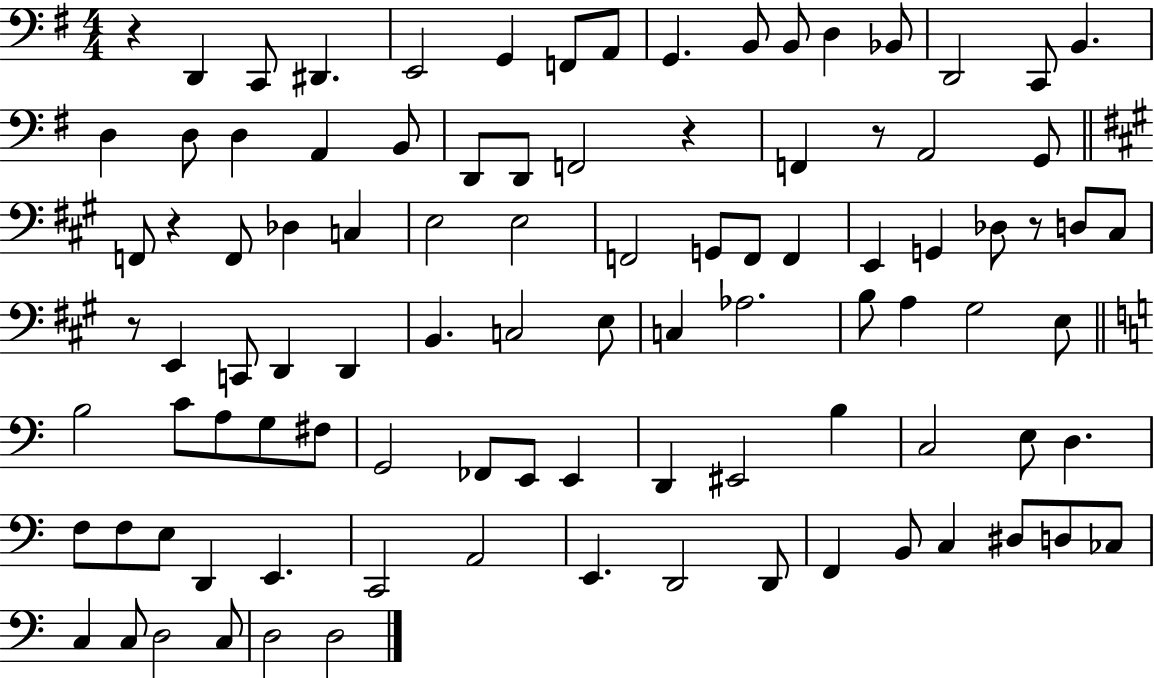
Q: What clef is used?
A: bass